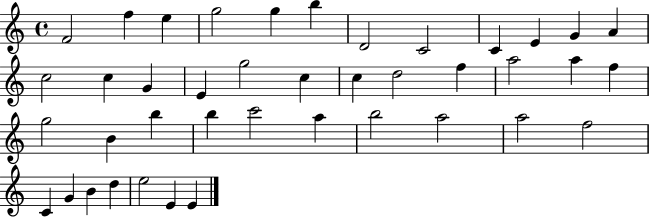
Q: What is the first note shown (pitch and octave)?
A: F4